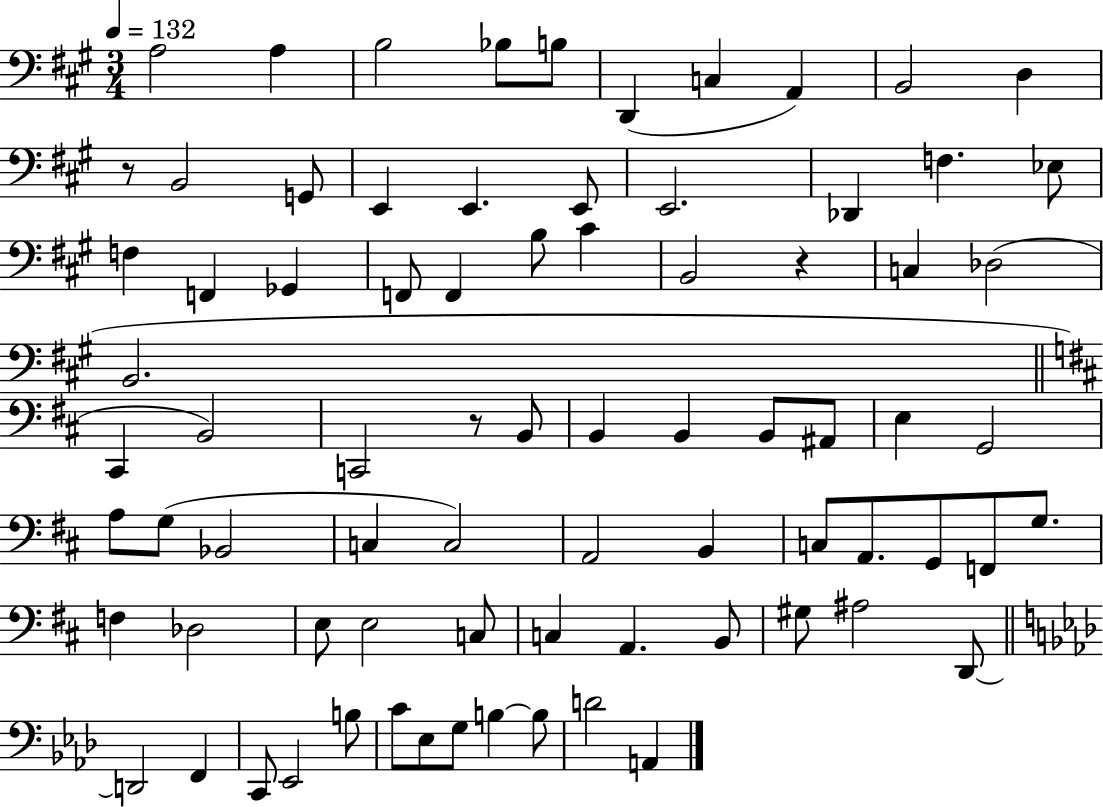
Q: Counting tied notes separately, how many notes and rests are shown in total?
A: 78